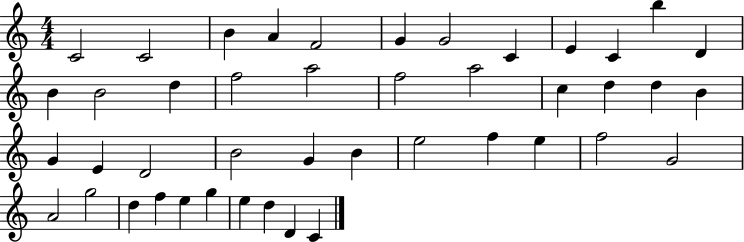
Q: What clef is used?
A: treble